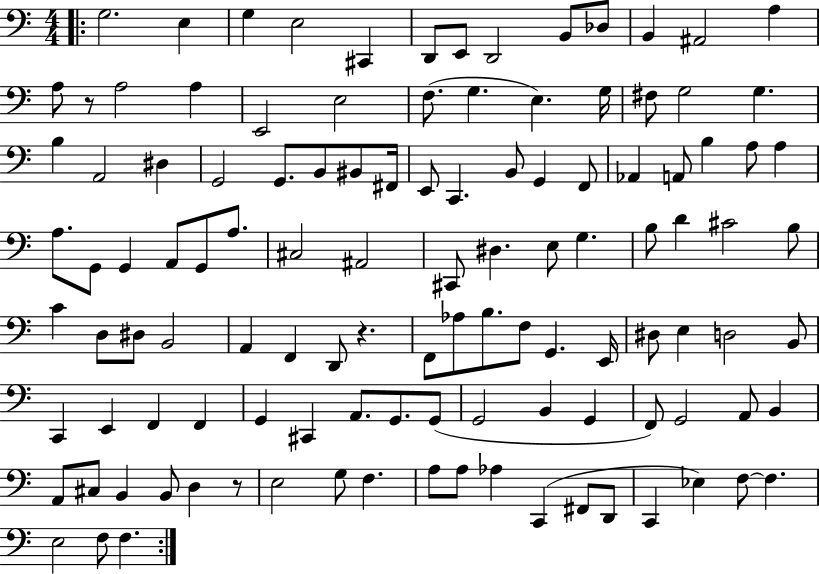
G3/h. E3/q G3/q E3/h C#2/q D2/e E2/e D2/h B2/e Db3/e B2/q A#2/h A3/q A3/e R/e A3/h A3/q E2/h E3/h F3/e. G3/q. E3/q. G3/s F#3/e G3/h G3/q. B3/q A2/h D#3/q G2/h G2/e. B2/e B#2/e F#2/s E2/e C2/q. B2/e G2/q F2/e Ab2/q A2/e B3/q A3/e A3/q A3/e. G2/e G2/q A2/e G2/e A3/e. C#3/h A#2/h C#2/e D#3/q. E3/e G3/q. B3/e D4/q C#4/h B3/e C4/q D3/e D#3/e B2/h A2/q F2/q D2/e R/q. F2/e Ab3/e B3/e. F3/e G2/q. E2/s D#3/e E3/q D3/h B2/e C2/q E2/q F2/q F2/q G2/q C#2/q A2/e. G2/e. G2/e G2/h B2/q G2/q F2/e G2/h A2/e B2/q A2/e C#3/e B2/q B2/e D3/q R/e E3/h G3/e F3/q. A3/e A3/e Ab3/q C2/q F#2/e D2/e C2/q Eb3/q F3/e F3/q. E3/h F3/e F3/q.